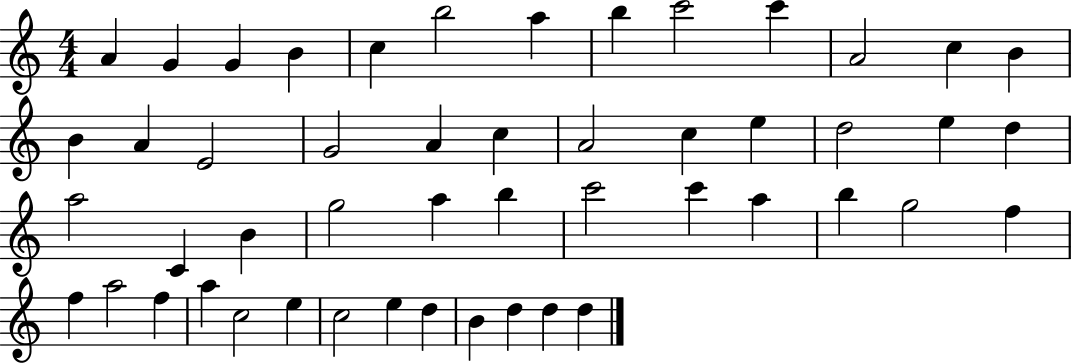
A4/q G4/q G4/q B4/q C5/q B5/h A5/q B5/q C6/h C6/q A4/h C5/q B4/q B4/q A4/q E4/h G4/h A4/q C5/q A4/h C5/q E5/q D5/h E5/q D5/q A5/h C4/q B4/q G5/h A5/q B5/q C6/h C6/q A5/q B5/q G5/h F5/q F5/q A5/h F5/q A5/q C5/h E5/q C5/h E5/q D5/q B4/q D5/q D5/q D5/q